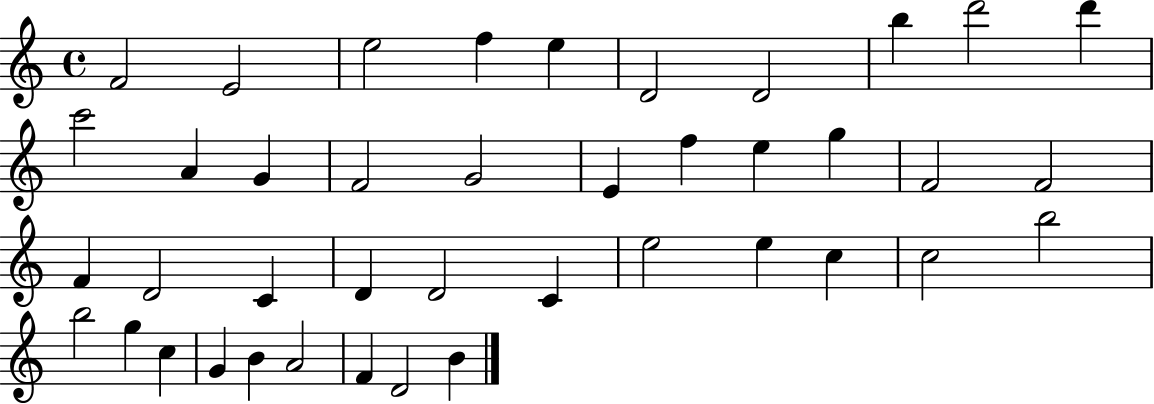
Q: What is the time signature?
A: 4/4